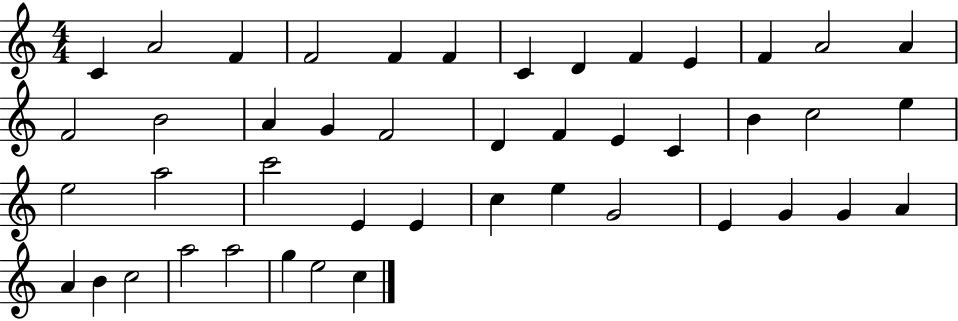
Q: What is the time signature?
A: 4/4